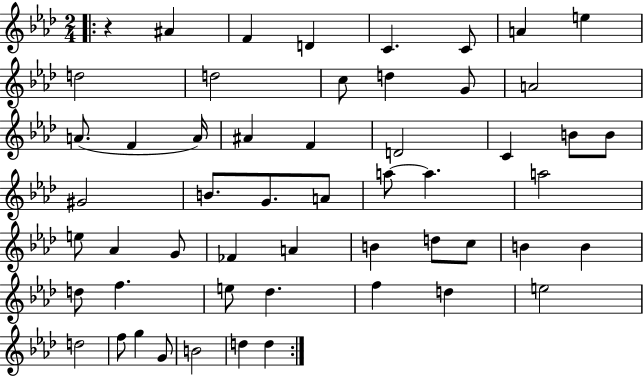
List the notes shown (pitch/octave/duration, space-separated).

R/q A#4/q F4/q D4/q C4/q. C4/e A4/q E5/q D5/h D5/h C5/e D5/q G4/e A4/h A4/e. F4/q A4/s A#4/q F4/q D4/h C4/q B4/e B4/e G#4/h B4/e. G4/e. A4/e A5/e A5/q. A5/h E5/e Ab4/q G4/e Fb4/q A4/q B4/q D5/e C5/e B4/q B4/q D5/e F5/q. E5/e Db5/q. F5/q D5/q E5/h D5/h F5/e G5/q G4/e B4/h D5/q D5/q